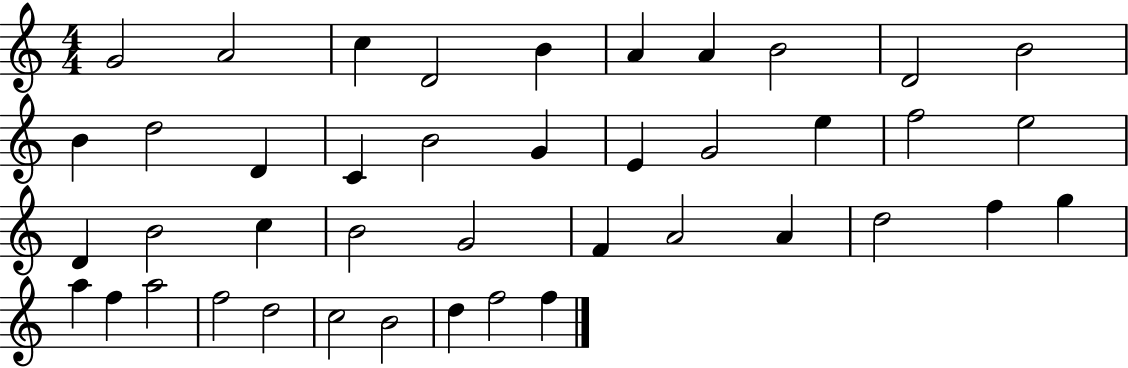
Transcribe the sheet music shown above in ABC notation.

X:1
T:
M:4/4
L:1/8
K:C
G4 A4 | c2 D4 B2 | A2 A2 B4 | D4 B4 |
B2 d4 D2 | C2 B4 G2 | E2 G4 e2 | f4 e4 |
D2 B4 c2 | B4 G4 | F2 A4 A2 | d4 f2 g2 |
a2 f2 a4 | f4 d4 | c4 B4 | d2 f4 f2 |]